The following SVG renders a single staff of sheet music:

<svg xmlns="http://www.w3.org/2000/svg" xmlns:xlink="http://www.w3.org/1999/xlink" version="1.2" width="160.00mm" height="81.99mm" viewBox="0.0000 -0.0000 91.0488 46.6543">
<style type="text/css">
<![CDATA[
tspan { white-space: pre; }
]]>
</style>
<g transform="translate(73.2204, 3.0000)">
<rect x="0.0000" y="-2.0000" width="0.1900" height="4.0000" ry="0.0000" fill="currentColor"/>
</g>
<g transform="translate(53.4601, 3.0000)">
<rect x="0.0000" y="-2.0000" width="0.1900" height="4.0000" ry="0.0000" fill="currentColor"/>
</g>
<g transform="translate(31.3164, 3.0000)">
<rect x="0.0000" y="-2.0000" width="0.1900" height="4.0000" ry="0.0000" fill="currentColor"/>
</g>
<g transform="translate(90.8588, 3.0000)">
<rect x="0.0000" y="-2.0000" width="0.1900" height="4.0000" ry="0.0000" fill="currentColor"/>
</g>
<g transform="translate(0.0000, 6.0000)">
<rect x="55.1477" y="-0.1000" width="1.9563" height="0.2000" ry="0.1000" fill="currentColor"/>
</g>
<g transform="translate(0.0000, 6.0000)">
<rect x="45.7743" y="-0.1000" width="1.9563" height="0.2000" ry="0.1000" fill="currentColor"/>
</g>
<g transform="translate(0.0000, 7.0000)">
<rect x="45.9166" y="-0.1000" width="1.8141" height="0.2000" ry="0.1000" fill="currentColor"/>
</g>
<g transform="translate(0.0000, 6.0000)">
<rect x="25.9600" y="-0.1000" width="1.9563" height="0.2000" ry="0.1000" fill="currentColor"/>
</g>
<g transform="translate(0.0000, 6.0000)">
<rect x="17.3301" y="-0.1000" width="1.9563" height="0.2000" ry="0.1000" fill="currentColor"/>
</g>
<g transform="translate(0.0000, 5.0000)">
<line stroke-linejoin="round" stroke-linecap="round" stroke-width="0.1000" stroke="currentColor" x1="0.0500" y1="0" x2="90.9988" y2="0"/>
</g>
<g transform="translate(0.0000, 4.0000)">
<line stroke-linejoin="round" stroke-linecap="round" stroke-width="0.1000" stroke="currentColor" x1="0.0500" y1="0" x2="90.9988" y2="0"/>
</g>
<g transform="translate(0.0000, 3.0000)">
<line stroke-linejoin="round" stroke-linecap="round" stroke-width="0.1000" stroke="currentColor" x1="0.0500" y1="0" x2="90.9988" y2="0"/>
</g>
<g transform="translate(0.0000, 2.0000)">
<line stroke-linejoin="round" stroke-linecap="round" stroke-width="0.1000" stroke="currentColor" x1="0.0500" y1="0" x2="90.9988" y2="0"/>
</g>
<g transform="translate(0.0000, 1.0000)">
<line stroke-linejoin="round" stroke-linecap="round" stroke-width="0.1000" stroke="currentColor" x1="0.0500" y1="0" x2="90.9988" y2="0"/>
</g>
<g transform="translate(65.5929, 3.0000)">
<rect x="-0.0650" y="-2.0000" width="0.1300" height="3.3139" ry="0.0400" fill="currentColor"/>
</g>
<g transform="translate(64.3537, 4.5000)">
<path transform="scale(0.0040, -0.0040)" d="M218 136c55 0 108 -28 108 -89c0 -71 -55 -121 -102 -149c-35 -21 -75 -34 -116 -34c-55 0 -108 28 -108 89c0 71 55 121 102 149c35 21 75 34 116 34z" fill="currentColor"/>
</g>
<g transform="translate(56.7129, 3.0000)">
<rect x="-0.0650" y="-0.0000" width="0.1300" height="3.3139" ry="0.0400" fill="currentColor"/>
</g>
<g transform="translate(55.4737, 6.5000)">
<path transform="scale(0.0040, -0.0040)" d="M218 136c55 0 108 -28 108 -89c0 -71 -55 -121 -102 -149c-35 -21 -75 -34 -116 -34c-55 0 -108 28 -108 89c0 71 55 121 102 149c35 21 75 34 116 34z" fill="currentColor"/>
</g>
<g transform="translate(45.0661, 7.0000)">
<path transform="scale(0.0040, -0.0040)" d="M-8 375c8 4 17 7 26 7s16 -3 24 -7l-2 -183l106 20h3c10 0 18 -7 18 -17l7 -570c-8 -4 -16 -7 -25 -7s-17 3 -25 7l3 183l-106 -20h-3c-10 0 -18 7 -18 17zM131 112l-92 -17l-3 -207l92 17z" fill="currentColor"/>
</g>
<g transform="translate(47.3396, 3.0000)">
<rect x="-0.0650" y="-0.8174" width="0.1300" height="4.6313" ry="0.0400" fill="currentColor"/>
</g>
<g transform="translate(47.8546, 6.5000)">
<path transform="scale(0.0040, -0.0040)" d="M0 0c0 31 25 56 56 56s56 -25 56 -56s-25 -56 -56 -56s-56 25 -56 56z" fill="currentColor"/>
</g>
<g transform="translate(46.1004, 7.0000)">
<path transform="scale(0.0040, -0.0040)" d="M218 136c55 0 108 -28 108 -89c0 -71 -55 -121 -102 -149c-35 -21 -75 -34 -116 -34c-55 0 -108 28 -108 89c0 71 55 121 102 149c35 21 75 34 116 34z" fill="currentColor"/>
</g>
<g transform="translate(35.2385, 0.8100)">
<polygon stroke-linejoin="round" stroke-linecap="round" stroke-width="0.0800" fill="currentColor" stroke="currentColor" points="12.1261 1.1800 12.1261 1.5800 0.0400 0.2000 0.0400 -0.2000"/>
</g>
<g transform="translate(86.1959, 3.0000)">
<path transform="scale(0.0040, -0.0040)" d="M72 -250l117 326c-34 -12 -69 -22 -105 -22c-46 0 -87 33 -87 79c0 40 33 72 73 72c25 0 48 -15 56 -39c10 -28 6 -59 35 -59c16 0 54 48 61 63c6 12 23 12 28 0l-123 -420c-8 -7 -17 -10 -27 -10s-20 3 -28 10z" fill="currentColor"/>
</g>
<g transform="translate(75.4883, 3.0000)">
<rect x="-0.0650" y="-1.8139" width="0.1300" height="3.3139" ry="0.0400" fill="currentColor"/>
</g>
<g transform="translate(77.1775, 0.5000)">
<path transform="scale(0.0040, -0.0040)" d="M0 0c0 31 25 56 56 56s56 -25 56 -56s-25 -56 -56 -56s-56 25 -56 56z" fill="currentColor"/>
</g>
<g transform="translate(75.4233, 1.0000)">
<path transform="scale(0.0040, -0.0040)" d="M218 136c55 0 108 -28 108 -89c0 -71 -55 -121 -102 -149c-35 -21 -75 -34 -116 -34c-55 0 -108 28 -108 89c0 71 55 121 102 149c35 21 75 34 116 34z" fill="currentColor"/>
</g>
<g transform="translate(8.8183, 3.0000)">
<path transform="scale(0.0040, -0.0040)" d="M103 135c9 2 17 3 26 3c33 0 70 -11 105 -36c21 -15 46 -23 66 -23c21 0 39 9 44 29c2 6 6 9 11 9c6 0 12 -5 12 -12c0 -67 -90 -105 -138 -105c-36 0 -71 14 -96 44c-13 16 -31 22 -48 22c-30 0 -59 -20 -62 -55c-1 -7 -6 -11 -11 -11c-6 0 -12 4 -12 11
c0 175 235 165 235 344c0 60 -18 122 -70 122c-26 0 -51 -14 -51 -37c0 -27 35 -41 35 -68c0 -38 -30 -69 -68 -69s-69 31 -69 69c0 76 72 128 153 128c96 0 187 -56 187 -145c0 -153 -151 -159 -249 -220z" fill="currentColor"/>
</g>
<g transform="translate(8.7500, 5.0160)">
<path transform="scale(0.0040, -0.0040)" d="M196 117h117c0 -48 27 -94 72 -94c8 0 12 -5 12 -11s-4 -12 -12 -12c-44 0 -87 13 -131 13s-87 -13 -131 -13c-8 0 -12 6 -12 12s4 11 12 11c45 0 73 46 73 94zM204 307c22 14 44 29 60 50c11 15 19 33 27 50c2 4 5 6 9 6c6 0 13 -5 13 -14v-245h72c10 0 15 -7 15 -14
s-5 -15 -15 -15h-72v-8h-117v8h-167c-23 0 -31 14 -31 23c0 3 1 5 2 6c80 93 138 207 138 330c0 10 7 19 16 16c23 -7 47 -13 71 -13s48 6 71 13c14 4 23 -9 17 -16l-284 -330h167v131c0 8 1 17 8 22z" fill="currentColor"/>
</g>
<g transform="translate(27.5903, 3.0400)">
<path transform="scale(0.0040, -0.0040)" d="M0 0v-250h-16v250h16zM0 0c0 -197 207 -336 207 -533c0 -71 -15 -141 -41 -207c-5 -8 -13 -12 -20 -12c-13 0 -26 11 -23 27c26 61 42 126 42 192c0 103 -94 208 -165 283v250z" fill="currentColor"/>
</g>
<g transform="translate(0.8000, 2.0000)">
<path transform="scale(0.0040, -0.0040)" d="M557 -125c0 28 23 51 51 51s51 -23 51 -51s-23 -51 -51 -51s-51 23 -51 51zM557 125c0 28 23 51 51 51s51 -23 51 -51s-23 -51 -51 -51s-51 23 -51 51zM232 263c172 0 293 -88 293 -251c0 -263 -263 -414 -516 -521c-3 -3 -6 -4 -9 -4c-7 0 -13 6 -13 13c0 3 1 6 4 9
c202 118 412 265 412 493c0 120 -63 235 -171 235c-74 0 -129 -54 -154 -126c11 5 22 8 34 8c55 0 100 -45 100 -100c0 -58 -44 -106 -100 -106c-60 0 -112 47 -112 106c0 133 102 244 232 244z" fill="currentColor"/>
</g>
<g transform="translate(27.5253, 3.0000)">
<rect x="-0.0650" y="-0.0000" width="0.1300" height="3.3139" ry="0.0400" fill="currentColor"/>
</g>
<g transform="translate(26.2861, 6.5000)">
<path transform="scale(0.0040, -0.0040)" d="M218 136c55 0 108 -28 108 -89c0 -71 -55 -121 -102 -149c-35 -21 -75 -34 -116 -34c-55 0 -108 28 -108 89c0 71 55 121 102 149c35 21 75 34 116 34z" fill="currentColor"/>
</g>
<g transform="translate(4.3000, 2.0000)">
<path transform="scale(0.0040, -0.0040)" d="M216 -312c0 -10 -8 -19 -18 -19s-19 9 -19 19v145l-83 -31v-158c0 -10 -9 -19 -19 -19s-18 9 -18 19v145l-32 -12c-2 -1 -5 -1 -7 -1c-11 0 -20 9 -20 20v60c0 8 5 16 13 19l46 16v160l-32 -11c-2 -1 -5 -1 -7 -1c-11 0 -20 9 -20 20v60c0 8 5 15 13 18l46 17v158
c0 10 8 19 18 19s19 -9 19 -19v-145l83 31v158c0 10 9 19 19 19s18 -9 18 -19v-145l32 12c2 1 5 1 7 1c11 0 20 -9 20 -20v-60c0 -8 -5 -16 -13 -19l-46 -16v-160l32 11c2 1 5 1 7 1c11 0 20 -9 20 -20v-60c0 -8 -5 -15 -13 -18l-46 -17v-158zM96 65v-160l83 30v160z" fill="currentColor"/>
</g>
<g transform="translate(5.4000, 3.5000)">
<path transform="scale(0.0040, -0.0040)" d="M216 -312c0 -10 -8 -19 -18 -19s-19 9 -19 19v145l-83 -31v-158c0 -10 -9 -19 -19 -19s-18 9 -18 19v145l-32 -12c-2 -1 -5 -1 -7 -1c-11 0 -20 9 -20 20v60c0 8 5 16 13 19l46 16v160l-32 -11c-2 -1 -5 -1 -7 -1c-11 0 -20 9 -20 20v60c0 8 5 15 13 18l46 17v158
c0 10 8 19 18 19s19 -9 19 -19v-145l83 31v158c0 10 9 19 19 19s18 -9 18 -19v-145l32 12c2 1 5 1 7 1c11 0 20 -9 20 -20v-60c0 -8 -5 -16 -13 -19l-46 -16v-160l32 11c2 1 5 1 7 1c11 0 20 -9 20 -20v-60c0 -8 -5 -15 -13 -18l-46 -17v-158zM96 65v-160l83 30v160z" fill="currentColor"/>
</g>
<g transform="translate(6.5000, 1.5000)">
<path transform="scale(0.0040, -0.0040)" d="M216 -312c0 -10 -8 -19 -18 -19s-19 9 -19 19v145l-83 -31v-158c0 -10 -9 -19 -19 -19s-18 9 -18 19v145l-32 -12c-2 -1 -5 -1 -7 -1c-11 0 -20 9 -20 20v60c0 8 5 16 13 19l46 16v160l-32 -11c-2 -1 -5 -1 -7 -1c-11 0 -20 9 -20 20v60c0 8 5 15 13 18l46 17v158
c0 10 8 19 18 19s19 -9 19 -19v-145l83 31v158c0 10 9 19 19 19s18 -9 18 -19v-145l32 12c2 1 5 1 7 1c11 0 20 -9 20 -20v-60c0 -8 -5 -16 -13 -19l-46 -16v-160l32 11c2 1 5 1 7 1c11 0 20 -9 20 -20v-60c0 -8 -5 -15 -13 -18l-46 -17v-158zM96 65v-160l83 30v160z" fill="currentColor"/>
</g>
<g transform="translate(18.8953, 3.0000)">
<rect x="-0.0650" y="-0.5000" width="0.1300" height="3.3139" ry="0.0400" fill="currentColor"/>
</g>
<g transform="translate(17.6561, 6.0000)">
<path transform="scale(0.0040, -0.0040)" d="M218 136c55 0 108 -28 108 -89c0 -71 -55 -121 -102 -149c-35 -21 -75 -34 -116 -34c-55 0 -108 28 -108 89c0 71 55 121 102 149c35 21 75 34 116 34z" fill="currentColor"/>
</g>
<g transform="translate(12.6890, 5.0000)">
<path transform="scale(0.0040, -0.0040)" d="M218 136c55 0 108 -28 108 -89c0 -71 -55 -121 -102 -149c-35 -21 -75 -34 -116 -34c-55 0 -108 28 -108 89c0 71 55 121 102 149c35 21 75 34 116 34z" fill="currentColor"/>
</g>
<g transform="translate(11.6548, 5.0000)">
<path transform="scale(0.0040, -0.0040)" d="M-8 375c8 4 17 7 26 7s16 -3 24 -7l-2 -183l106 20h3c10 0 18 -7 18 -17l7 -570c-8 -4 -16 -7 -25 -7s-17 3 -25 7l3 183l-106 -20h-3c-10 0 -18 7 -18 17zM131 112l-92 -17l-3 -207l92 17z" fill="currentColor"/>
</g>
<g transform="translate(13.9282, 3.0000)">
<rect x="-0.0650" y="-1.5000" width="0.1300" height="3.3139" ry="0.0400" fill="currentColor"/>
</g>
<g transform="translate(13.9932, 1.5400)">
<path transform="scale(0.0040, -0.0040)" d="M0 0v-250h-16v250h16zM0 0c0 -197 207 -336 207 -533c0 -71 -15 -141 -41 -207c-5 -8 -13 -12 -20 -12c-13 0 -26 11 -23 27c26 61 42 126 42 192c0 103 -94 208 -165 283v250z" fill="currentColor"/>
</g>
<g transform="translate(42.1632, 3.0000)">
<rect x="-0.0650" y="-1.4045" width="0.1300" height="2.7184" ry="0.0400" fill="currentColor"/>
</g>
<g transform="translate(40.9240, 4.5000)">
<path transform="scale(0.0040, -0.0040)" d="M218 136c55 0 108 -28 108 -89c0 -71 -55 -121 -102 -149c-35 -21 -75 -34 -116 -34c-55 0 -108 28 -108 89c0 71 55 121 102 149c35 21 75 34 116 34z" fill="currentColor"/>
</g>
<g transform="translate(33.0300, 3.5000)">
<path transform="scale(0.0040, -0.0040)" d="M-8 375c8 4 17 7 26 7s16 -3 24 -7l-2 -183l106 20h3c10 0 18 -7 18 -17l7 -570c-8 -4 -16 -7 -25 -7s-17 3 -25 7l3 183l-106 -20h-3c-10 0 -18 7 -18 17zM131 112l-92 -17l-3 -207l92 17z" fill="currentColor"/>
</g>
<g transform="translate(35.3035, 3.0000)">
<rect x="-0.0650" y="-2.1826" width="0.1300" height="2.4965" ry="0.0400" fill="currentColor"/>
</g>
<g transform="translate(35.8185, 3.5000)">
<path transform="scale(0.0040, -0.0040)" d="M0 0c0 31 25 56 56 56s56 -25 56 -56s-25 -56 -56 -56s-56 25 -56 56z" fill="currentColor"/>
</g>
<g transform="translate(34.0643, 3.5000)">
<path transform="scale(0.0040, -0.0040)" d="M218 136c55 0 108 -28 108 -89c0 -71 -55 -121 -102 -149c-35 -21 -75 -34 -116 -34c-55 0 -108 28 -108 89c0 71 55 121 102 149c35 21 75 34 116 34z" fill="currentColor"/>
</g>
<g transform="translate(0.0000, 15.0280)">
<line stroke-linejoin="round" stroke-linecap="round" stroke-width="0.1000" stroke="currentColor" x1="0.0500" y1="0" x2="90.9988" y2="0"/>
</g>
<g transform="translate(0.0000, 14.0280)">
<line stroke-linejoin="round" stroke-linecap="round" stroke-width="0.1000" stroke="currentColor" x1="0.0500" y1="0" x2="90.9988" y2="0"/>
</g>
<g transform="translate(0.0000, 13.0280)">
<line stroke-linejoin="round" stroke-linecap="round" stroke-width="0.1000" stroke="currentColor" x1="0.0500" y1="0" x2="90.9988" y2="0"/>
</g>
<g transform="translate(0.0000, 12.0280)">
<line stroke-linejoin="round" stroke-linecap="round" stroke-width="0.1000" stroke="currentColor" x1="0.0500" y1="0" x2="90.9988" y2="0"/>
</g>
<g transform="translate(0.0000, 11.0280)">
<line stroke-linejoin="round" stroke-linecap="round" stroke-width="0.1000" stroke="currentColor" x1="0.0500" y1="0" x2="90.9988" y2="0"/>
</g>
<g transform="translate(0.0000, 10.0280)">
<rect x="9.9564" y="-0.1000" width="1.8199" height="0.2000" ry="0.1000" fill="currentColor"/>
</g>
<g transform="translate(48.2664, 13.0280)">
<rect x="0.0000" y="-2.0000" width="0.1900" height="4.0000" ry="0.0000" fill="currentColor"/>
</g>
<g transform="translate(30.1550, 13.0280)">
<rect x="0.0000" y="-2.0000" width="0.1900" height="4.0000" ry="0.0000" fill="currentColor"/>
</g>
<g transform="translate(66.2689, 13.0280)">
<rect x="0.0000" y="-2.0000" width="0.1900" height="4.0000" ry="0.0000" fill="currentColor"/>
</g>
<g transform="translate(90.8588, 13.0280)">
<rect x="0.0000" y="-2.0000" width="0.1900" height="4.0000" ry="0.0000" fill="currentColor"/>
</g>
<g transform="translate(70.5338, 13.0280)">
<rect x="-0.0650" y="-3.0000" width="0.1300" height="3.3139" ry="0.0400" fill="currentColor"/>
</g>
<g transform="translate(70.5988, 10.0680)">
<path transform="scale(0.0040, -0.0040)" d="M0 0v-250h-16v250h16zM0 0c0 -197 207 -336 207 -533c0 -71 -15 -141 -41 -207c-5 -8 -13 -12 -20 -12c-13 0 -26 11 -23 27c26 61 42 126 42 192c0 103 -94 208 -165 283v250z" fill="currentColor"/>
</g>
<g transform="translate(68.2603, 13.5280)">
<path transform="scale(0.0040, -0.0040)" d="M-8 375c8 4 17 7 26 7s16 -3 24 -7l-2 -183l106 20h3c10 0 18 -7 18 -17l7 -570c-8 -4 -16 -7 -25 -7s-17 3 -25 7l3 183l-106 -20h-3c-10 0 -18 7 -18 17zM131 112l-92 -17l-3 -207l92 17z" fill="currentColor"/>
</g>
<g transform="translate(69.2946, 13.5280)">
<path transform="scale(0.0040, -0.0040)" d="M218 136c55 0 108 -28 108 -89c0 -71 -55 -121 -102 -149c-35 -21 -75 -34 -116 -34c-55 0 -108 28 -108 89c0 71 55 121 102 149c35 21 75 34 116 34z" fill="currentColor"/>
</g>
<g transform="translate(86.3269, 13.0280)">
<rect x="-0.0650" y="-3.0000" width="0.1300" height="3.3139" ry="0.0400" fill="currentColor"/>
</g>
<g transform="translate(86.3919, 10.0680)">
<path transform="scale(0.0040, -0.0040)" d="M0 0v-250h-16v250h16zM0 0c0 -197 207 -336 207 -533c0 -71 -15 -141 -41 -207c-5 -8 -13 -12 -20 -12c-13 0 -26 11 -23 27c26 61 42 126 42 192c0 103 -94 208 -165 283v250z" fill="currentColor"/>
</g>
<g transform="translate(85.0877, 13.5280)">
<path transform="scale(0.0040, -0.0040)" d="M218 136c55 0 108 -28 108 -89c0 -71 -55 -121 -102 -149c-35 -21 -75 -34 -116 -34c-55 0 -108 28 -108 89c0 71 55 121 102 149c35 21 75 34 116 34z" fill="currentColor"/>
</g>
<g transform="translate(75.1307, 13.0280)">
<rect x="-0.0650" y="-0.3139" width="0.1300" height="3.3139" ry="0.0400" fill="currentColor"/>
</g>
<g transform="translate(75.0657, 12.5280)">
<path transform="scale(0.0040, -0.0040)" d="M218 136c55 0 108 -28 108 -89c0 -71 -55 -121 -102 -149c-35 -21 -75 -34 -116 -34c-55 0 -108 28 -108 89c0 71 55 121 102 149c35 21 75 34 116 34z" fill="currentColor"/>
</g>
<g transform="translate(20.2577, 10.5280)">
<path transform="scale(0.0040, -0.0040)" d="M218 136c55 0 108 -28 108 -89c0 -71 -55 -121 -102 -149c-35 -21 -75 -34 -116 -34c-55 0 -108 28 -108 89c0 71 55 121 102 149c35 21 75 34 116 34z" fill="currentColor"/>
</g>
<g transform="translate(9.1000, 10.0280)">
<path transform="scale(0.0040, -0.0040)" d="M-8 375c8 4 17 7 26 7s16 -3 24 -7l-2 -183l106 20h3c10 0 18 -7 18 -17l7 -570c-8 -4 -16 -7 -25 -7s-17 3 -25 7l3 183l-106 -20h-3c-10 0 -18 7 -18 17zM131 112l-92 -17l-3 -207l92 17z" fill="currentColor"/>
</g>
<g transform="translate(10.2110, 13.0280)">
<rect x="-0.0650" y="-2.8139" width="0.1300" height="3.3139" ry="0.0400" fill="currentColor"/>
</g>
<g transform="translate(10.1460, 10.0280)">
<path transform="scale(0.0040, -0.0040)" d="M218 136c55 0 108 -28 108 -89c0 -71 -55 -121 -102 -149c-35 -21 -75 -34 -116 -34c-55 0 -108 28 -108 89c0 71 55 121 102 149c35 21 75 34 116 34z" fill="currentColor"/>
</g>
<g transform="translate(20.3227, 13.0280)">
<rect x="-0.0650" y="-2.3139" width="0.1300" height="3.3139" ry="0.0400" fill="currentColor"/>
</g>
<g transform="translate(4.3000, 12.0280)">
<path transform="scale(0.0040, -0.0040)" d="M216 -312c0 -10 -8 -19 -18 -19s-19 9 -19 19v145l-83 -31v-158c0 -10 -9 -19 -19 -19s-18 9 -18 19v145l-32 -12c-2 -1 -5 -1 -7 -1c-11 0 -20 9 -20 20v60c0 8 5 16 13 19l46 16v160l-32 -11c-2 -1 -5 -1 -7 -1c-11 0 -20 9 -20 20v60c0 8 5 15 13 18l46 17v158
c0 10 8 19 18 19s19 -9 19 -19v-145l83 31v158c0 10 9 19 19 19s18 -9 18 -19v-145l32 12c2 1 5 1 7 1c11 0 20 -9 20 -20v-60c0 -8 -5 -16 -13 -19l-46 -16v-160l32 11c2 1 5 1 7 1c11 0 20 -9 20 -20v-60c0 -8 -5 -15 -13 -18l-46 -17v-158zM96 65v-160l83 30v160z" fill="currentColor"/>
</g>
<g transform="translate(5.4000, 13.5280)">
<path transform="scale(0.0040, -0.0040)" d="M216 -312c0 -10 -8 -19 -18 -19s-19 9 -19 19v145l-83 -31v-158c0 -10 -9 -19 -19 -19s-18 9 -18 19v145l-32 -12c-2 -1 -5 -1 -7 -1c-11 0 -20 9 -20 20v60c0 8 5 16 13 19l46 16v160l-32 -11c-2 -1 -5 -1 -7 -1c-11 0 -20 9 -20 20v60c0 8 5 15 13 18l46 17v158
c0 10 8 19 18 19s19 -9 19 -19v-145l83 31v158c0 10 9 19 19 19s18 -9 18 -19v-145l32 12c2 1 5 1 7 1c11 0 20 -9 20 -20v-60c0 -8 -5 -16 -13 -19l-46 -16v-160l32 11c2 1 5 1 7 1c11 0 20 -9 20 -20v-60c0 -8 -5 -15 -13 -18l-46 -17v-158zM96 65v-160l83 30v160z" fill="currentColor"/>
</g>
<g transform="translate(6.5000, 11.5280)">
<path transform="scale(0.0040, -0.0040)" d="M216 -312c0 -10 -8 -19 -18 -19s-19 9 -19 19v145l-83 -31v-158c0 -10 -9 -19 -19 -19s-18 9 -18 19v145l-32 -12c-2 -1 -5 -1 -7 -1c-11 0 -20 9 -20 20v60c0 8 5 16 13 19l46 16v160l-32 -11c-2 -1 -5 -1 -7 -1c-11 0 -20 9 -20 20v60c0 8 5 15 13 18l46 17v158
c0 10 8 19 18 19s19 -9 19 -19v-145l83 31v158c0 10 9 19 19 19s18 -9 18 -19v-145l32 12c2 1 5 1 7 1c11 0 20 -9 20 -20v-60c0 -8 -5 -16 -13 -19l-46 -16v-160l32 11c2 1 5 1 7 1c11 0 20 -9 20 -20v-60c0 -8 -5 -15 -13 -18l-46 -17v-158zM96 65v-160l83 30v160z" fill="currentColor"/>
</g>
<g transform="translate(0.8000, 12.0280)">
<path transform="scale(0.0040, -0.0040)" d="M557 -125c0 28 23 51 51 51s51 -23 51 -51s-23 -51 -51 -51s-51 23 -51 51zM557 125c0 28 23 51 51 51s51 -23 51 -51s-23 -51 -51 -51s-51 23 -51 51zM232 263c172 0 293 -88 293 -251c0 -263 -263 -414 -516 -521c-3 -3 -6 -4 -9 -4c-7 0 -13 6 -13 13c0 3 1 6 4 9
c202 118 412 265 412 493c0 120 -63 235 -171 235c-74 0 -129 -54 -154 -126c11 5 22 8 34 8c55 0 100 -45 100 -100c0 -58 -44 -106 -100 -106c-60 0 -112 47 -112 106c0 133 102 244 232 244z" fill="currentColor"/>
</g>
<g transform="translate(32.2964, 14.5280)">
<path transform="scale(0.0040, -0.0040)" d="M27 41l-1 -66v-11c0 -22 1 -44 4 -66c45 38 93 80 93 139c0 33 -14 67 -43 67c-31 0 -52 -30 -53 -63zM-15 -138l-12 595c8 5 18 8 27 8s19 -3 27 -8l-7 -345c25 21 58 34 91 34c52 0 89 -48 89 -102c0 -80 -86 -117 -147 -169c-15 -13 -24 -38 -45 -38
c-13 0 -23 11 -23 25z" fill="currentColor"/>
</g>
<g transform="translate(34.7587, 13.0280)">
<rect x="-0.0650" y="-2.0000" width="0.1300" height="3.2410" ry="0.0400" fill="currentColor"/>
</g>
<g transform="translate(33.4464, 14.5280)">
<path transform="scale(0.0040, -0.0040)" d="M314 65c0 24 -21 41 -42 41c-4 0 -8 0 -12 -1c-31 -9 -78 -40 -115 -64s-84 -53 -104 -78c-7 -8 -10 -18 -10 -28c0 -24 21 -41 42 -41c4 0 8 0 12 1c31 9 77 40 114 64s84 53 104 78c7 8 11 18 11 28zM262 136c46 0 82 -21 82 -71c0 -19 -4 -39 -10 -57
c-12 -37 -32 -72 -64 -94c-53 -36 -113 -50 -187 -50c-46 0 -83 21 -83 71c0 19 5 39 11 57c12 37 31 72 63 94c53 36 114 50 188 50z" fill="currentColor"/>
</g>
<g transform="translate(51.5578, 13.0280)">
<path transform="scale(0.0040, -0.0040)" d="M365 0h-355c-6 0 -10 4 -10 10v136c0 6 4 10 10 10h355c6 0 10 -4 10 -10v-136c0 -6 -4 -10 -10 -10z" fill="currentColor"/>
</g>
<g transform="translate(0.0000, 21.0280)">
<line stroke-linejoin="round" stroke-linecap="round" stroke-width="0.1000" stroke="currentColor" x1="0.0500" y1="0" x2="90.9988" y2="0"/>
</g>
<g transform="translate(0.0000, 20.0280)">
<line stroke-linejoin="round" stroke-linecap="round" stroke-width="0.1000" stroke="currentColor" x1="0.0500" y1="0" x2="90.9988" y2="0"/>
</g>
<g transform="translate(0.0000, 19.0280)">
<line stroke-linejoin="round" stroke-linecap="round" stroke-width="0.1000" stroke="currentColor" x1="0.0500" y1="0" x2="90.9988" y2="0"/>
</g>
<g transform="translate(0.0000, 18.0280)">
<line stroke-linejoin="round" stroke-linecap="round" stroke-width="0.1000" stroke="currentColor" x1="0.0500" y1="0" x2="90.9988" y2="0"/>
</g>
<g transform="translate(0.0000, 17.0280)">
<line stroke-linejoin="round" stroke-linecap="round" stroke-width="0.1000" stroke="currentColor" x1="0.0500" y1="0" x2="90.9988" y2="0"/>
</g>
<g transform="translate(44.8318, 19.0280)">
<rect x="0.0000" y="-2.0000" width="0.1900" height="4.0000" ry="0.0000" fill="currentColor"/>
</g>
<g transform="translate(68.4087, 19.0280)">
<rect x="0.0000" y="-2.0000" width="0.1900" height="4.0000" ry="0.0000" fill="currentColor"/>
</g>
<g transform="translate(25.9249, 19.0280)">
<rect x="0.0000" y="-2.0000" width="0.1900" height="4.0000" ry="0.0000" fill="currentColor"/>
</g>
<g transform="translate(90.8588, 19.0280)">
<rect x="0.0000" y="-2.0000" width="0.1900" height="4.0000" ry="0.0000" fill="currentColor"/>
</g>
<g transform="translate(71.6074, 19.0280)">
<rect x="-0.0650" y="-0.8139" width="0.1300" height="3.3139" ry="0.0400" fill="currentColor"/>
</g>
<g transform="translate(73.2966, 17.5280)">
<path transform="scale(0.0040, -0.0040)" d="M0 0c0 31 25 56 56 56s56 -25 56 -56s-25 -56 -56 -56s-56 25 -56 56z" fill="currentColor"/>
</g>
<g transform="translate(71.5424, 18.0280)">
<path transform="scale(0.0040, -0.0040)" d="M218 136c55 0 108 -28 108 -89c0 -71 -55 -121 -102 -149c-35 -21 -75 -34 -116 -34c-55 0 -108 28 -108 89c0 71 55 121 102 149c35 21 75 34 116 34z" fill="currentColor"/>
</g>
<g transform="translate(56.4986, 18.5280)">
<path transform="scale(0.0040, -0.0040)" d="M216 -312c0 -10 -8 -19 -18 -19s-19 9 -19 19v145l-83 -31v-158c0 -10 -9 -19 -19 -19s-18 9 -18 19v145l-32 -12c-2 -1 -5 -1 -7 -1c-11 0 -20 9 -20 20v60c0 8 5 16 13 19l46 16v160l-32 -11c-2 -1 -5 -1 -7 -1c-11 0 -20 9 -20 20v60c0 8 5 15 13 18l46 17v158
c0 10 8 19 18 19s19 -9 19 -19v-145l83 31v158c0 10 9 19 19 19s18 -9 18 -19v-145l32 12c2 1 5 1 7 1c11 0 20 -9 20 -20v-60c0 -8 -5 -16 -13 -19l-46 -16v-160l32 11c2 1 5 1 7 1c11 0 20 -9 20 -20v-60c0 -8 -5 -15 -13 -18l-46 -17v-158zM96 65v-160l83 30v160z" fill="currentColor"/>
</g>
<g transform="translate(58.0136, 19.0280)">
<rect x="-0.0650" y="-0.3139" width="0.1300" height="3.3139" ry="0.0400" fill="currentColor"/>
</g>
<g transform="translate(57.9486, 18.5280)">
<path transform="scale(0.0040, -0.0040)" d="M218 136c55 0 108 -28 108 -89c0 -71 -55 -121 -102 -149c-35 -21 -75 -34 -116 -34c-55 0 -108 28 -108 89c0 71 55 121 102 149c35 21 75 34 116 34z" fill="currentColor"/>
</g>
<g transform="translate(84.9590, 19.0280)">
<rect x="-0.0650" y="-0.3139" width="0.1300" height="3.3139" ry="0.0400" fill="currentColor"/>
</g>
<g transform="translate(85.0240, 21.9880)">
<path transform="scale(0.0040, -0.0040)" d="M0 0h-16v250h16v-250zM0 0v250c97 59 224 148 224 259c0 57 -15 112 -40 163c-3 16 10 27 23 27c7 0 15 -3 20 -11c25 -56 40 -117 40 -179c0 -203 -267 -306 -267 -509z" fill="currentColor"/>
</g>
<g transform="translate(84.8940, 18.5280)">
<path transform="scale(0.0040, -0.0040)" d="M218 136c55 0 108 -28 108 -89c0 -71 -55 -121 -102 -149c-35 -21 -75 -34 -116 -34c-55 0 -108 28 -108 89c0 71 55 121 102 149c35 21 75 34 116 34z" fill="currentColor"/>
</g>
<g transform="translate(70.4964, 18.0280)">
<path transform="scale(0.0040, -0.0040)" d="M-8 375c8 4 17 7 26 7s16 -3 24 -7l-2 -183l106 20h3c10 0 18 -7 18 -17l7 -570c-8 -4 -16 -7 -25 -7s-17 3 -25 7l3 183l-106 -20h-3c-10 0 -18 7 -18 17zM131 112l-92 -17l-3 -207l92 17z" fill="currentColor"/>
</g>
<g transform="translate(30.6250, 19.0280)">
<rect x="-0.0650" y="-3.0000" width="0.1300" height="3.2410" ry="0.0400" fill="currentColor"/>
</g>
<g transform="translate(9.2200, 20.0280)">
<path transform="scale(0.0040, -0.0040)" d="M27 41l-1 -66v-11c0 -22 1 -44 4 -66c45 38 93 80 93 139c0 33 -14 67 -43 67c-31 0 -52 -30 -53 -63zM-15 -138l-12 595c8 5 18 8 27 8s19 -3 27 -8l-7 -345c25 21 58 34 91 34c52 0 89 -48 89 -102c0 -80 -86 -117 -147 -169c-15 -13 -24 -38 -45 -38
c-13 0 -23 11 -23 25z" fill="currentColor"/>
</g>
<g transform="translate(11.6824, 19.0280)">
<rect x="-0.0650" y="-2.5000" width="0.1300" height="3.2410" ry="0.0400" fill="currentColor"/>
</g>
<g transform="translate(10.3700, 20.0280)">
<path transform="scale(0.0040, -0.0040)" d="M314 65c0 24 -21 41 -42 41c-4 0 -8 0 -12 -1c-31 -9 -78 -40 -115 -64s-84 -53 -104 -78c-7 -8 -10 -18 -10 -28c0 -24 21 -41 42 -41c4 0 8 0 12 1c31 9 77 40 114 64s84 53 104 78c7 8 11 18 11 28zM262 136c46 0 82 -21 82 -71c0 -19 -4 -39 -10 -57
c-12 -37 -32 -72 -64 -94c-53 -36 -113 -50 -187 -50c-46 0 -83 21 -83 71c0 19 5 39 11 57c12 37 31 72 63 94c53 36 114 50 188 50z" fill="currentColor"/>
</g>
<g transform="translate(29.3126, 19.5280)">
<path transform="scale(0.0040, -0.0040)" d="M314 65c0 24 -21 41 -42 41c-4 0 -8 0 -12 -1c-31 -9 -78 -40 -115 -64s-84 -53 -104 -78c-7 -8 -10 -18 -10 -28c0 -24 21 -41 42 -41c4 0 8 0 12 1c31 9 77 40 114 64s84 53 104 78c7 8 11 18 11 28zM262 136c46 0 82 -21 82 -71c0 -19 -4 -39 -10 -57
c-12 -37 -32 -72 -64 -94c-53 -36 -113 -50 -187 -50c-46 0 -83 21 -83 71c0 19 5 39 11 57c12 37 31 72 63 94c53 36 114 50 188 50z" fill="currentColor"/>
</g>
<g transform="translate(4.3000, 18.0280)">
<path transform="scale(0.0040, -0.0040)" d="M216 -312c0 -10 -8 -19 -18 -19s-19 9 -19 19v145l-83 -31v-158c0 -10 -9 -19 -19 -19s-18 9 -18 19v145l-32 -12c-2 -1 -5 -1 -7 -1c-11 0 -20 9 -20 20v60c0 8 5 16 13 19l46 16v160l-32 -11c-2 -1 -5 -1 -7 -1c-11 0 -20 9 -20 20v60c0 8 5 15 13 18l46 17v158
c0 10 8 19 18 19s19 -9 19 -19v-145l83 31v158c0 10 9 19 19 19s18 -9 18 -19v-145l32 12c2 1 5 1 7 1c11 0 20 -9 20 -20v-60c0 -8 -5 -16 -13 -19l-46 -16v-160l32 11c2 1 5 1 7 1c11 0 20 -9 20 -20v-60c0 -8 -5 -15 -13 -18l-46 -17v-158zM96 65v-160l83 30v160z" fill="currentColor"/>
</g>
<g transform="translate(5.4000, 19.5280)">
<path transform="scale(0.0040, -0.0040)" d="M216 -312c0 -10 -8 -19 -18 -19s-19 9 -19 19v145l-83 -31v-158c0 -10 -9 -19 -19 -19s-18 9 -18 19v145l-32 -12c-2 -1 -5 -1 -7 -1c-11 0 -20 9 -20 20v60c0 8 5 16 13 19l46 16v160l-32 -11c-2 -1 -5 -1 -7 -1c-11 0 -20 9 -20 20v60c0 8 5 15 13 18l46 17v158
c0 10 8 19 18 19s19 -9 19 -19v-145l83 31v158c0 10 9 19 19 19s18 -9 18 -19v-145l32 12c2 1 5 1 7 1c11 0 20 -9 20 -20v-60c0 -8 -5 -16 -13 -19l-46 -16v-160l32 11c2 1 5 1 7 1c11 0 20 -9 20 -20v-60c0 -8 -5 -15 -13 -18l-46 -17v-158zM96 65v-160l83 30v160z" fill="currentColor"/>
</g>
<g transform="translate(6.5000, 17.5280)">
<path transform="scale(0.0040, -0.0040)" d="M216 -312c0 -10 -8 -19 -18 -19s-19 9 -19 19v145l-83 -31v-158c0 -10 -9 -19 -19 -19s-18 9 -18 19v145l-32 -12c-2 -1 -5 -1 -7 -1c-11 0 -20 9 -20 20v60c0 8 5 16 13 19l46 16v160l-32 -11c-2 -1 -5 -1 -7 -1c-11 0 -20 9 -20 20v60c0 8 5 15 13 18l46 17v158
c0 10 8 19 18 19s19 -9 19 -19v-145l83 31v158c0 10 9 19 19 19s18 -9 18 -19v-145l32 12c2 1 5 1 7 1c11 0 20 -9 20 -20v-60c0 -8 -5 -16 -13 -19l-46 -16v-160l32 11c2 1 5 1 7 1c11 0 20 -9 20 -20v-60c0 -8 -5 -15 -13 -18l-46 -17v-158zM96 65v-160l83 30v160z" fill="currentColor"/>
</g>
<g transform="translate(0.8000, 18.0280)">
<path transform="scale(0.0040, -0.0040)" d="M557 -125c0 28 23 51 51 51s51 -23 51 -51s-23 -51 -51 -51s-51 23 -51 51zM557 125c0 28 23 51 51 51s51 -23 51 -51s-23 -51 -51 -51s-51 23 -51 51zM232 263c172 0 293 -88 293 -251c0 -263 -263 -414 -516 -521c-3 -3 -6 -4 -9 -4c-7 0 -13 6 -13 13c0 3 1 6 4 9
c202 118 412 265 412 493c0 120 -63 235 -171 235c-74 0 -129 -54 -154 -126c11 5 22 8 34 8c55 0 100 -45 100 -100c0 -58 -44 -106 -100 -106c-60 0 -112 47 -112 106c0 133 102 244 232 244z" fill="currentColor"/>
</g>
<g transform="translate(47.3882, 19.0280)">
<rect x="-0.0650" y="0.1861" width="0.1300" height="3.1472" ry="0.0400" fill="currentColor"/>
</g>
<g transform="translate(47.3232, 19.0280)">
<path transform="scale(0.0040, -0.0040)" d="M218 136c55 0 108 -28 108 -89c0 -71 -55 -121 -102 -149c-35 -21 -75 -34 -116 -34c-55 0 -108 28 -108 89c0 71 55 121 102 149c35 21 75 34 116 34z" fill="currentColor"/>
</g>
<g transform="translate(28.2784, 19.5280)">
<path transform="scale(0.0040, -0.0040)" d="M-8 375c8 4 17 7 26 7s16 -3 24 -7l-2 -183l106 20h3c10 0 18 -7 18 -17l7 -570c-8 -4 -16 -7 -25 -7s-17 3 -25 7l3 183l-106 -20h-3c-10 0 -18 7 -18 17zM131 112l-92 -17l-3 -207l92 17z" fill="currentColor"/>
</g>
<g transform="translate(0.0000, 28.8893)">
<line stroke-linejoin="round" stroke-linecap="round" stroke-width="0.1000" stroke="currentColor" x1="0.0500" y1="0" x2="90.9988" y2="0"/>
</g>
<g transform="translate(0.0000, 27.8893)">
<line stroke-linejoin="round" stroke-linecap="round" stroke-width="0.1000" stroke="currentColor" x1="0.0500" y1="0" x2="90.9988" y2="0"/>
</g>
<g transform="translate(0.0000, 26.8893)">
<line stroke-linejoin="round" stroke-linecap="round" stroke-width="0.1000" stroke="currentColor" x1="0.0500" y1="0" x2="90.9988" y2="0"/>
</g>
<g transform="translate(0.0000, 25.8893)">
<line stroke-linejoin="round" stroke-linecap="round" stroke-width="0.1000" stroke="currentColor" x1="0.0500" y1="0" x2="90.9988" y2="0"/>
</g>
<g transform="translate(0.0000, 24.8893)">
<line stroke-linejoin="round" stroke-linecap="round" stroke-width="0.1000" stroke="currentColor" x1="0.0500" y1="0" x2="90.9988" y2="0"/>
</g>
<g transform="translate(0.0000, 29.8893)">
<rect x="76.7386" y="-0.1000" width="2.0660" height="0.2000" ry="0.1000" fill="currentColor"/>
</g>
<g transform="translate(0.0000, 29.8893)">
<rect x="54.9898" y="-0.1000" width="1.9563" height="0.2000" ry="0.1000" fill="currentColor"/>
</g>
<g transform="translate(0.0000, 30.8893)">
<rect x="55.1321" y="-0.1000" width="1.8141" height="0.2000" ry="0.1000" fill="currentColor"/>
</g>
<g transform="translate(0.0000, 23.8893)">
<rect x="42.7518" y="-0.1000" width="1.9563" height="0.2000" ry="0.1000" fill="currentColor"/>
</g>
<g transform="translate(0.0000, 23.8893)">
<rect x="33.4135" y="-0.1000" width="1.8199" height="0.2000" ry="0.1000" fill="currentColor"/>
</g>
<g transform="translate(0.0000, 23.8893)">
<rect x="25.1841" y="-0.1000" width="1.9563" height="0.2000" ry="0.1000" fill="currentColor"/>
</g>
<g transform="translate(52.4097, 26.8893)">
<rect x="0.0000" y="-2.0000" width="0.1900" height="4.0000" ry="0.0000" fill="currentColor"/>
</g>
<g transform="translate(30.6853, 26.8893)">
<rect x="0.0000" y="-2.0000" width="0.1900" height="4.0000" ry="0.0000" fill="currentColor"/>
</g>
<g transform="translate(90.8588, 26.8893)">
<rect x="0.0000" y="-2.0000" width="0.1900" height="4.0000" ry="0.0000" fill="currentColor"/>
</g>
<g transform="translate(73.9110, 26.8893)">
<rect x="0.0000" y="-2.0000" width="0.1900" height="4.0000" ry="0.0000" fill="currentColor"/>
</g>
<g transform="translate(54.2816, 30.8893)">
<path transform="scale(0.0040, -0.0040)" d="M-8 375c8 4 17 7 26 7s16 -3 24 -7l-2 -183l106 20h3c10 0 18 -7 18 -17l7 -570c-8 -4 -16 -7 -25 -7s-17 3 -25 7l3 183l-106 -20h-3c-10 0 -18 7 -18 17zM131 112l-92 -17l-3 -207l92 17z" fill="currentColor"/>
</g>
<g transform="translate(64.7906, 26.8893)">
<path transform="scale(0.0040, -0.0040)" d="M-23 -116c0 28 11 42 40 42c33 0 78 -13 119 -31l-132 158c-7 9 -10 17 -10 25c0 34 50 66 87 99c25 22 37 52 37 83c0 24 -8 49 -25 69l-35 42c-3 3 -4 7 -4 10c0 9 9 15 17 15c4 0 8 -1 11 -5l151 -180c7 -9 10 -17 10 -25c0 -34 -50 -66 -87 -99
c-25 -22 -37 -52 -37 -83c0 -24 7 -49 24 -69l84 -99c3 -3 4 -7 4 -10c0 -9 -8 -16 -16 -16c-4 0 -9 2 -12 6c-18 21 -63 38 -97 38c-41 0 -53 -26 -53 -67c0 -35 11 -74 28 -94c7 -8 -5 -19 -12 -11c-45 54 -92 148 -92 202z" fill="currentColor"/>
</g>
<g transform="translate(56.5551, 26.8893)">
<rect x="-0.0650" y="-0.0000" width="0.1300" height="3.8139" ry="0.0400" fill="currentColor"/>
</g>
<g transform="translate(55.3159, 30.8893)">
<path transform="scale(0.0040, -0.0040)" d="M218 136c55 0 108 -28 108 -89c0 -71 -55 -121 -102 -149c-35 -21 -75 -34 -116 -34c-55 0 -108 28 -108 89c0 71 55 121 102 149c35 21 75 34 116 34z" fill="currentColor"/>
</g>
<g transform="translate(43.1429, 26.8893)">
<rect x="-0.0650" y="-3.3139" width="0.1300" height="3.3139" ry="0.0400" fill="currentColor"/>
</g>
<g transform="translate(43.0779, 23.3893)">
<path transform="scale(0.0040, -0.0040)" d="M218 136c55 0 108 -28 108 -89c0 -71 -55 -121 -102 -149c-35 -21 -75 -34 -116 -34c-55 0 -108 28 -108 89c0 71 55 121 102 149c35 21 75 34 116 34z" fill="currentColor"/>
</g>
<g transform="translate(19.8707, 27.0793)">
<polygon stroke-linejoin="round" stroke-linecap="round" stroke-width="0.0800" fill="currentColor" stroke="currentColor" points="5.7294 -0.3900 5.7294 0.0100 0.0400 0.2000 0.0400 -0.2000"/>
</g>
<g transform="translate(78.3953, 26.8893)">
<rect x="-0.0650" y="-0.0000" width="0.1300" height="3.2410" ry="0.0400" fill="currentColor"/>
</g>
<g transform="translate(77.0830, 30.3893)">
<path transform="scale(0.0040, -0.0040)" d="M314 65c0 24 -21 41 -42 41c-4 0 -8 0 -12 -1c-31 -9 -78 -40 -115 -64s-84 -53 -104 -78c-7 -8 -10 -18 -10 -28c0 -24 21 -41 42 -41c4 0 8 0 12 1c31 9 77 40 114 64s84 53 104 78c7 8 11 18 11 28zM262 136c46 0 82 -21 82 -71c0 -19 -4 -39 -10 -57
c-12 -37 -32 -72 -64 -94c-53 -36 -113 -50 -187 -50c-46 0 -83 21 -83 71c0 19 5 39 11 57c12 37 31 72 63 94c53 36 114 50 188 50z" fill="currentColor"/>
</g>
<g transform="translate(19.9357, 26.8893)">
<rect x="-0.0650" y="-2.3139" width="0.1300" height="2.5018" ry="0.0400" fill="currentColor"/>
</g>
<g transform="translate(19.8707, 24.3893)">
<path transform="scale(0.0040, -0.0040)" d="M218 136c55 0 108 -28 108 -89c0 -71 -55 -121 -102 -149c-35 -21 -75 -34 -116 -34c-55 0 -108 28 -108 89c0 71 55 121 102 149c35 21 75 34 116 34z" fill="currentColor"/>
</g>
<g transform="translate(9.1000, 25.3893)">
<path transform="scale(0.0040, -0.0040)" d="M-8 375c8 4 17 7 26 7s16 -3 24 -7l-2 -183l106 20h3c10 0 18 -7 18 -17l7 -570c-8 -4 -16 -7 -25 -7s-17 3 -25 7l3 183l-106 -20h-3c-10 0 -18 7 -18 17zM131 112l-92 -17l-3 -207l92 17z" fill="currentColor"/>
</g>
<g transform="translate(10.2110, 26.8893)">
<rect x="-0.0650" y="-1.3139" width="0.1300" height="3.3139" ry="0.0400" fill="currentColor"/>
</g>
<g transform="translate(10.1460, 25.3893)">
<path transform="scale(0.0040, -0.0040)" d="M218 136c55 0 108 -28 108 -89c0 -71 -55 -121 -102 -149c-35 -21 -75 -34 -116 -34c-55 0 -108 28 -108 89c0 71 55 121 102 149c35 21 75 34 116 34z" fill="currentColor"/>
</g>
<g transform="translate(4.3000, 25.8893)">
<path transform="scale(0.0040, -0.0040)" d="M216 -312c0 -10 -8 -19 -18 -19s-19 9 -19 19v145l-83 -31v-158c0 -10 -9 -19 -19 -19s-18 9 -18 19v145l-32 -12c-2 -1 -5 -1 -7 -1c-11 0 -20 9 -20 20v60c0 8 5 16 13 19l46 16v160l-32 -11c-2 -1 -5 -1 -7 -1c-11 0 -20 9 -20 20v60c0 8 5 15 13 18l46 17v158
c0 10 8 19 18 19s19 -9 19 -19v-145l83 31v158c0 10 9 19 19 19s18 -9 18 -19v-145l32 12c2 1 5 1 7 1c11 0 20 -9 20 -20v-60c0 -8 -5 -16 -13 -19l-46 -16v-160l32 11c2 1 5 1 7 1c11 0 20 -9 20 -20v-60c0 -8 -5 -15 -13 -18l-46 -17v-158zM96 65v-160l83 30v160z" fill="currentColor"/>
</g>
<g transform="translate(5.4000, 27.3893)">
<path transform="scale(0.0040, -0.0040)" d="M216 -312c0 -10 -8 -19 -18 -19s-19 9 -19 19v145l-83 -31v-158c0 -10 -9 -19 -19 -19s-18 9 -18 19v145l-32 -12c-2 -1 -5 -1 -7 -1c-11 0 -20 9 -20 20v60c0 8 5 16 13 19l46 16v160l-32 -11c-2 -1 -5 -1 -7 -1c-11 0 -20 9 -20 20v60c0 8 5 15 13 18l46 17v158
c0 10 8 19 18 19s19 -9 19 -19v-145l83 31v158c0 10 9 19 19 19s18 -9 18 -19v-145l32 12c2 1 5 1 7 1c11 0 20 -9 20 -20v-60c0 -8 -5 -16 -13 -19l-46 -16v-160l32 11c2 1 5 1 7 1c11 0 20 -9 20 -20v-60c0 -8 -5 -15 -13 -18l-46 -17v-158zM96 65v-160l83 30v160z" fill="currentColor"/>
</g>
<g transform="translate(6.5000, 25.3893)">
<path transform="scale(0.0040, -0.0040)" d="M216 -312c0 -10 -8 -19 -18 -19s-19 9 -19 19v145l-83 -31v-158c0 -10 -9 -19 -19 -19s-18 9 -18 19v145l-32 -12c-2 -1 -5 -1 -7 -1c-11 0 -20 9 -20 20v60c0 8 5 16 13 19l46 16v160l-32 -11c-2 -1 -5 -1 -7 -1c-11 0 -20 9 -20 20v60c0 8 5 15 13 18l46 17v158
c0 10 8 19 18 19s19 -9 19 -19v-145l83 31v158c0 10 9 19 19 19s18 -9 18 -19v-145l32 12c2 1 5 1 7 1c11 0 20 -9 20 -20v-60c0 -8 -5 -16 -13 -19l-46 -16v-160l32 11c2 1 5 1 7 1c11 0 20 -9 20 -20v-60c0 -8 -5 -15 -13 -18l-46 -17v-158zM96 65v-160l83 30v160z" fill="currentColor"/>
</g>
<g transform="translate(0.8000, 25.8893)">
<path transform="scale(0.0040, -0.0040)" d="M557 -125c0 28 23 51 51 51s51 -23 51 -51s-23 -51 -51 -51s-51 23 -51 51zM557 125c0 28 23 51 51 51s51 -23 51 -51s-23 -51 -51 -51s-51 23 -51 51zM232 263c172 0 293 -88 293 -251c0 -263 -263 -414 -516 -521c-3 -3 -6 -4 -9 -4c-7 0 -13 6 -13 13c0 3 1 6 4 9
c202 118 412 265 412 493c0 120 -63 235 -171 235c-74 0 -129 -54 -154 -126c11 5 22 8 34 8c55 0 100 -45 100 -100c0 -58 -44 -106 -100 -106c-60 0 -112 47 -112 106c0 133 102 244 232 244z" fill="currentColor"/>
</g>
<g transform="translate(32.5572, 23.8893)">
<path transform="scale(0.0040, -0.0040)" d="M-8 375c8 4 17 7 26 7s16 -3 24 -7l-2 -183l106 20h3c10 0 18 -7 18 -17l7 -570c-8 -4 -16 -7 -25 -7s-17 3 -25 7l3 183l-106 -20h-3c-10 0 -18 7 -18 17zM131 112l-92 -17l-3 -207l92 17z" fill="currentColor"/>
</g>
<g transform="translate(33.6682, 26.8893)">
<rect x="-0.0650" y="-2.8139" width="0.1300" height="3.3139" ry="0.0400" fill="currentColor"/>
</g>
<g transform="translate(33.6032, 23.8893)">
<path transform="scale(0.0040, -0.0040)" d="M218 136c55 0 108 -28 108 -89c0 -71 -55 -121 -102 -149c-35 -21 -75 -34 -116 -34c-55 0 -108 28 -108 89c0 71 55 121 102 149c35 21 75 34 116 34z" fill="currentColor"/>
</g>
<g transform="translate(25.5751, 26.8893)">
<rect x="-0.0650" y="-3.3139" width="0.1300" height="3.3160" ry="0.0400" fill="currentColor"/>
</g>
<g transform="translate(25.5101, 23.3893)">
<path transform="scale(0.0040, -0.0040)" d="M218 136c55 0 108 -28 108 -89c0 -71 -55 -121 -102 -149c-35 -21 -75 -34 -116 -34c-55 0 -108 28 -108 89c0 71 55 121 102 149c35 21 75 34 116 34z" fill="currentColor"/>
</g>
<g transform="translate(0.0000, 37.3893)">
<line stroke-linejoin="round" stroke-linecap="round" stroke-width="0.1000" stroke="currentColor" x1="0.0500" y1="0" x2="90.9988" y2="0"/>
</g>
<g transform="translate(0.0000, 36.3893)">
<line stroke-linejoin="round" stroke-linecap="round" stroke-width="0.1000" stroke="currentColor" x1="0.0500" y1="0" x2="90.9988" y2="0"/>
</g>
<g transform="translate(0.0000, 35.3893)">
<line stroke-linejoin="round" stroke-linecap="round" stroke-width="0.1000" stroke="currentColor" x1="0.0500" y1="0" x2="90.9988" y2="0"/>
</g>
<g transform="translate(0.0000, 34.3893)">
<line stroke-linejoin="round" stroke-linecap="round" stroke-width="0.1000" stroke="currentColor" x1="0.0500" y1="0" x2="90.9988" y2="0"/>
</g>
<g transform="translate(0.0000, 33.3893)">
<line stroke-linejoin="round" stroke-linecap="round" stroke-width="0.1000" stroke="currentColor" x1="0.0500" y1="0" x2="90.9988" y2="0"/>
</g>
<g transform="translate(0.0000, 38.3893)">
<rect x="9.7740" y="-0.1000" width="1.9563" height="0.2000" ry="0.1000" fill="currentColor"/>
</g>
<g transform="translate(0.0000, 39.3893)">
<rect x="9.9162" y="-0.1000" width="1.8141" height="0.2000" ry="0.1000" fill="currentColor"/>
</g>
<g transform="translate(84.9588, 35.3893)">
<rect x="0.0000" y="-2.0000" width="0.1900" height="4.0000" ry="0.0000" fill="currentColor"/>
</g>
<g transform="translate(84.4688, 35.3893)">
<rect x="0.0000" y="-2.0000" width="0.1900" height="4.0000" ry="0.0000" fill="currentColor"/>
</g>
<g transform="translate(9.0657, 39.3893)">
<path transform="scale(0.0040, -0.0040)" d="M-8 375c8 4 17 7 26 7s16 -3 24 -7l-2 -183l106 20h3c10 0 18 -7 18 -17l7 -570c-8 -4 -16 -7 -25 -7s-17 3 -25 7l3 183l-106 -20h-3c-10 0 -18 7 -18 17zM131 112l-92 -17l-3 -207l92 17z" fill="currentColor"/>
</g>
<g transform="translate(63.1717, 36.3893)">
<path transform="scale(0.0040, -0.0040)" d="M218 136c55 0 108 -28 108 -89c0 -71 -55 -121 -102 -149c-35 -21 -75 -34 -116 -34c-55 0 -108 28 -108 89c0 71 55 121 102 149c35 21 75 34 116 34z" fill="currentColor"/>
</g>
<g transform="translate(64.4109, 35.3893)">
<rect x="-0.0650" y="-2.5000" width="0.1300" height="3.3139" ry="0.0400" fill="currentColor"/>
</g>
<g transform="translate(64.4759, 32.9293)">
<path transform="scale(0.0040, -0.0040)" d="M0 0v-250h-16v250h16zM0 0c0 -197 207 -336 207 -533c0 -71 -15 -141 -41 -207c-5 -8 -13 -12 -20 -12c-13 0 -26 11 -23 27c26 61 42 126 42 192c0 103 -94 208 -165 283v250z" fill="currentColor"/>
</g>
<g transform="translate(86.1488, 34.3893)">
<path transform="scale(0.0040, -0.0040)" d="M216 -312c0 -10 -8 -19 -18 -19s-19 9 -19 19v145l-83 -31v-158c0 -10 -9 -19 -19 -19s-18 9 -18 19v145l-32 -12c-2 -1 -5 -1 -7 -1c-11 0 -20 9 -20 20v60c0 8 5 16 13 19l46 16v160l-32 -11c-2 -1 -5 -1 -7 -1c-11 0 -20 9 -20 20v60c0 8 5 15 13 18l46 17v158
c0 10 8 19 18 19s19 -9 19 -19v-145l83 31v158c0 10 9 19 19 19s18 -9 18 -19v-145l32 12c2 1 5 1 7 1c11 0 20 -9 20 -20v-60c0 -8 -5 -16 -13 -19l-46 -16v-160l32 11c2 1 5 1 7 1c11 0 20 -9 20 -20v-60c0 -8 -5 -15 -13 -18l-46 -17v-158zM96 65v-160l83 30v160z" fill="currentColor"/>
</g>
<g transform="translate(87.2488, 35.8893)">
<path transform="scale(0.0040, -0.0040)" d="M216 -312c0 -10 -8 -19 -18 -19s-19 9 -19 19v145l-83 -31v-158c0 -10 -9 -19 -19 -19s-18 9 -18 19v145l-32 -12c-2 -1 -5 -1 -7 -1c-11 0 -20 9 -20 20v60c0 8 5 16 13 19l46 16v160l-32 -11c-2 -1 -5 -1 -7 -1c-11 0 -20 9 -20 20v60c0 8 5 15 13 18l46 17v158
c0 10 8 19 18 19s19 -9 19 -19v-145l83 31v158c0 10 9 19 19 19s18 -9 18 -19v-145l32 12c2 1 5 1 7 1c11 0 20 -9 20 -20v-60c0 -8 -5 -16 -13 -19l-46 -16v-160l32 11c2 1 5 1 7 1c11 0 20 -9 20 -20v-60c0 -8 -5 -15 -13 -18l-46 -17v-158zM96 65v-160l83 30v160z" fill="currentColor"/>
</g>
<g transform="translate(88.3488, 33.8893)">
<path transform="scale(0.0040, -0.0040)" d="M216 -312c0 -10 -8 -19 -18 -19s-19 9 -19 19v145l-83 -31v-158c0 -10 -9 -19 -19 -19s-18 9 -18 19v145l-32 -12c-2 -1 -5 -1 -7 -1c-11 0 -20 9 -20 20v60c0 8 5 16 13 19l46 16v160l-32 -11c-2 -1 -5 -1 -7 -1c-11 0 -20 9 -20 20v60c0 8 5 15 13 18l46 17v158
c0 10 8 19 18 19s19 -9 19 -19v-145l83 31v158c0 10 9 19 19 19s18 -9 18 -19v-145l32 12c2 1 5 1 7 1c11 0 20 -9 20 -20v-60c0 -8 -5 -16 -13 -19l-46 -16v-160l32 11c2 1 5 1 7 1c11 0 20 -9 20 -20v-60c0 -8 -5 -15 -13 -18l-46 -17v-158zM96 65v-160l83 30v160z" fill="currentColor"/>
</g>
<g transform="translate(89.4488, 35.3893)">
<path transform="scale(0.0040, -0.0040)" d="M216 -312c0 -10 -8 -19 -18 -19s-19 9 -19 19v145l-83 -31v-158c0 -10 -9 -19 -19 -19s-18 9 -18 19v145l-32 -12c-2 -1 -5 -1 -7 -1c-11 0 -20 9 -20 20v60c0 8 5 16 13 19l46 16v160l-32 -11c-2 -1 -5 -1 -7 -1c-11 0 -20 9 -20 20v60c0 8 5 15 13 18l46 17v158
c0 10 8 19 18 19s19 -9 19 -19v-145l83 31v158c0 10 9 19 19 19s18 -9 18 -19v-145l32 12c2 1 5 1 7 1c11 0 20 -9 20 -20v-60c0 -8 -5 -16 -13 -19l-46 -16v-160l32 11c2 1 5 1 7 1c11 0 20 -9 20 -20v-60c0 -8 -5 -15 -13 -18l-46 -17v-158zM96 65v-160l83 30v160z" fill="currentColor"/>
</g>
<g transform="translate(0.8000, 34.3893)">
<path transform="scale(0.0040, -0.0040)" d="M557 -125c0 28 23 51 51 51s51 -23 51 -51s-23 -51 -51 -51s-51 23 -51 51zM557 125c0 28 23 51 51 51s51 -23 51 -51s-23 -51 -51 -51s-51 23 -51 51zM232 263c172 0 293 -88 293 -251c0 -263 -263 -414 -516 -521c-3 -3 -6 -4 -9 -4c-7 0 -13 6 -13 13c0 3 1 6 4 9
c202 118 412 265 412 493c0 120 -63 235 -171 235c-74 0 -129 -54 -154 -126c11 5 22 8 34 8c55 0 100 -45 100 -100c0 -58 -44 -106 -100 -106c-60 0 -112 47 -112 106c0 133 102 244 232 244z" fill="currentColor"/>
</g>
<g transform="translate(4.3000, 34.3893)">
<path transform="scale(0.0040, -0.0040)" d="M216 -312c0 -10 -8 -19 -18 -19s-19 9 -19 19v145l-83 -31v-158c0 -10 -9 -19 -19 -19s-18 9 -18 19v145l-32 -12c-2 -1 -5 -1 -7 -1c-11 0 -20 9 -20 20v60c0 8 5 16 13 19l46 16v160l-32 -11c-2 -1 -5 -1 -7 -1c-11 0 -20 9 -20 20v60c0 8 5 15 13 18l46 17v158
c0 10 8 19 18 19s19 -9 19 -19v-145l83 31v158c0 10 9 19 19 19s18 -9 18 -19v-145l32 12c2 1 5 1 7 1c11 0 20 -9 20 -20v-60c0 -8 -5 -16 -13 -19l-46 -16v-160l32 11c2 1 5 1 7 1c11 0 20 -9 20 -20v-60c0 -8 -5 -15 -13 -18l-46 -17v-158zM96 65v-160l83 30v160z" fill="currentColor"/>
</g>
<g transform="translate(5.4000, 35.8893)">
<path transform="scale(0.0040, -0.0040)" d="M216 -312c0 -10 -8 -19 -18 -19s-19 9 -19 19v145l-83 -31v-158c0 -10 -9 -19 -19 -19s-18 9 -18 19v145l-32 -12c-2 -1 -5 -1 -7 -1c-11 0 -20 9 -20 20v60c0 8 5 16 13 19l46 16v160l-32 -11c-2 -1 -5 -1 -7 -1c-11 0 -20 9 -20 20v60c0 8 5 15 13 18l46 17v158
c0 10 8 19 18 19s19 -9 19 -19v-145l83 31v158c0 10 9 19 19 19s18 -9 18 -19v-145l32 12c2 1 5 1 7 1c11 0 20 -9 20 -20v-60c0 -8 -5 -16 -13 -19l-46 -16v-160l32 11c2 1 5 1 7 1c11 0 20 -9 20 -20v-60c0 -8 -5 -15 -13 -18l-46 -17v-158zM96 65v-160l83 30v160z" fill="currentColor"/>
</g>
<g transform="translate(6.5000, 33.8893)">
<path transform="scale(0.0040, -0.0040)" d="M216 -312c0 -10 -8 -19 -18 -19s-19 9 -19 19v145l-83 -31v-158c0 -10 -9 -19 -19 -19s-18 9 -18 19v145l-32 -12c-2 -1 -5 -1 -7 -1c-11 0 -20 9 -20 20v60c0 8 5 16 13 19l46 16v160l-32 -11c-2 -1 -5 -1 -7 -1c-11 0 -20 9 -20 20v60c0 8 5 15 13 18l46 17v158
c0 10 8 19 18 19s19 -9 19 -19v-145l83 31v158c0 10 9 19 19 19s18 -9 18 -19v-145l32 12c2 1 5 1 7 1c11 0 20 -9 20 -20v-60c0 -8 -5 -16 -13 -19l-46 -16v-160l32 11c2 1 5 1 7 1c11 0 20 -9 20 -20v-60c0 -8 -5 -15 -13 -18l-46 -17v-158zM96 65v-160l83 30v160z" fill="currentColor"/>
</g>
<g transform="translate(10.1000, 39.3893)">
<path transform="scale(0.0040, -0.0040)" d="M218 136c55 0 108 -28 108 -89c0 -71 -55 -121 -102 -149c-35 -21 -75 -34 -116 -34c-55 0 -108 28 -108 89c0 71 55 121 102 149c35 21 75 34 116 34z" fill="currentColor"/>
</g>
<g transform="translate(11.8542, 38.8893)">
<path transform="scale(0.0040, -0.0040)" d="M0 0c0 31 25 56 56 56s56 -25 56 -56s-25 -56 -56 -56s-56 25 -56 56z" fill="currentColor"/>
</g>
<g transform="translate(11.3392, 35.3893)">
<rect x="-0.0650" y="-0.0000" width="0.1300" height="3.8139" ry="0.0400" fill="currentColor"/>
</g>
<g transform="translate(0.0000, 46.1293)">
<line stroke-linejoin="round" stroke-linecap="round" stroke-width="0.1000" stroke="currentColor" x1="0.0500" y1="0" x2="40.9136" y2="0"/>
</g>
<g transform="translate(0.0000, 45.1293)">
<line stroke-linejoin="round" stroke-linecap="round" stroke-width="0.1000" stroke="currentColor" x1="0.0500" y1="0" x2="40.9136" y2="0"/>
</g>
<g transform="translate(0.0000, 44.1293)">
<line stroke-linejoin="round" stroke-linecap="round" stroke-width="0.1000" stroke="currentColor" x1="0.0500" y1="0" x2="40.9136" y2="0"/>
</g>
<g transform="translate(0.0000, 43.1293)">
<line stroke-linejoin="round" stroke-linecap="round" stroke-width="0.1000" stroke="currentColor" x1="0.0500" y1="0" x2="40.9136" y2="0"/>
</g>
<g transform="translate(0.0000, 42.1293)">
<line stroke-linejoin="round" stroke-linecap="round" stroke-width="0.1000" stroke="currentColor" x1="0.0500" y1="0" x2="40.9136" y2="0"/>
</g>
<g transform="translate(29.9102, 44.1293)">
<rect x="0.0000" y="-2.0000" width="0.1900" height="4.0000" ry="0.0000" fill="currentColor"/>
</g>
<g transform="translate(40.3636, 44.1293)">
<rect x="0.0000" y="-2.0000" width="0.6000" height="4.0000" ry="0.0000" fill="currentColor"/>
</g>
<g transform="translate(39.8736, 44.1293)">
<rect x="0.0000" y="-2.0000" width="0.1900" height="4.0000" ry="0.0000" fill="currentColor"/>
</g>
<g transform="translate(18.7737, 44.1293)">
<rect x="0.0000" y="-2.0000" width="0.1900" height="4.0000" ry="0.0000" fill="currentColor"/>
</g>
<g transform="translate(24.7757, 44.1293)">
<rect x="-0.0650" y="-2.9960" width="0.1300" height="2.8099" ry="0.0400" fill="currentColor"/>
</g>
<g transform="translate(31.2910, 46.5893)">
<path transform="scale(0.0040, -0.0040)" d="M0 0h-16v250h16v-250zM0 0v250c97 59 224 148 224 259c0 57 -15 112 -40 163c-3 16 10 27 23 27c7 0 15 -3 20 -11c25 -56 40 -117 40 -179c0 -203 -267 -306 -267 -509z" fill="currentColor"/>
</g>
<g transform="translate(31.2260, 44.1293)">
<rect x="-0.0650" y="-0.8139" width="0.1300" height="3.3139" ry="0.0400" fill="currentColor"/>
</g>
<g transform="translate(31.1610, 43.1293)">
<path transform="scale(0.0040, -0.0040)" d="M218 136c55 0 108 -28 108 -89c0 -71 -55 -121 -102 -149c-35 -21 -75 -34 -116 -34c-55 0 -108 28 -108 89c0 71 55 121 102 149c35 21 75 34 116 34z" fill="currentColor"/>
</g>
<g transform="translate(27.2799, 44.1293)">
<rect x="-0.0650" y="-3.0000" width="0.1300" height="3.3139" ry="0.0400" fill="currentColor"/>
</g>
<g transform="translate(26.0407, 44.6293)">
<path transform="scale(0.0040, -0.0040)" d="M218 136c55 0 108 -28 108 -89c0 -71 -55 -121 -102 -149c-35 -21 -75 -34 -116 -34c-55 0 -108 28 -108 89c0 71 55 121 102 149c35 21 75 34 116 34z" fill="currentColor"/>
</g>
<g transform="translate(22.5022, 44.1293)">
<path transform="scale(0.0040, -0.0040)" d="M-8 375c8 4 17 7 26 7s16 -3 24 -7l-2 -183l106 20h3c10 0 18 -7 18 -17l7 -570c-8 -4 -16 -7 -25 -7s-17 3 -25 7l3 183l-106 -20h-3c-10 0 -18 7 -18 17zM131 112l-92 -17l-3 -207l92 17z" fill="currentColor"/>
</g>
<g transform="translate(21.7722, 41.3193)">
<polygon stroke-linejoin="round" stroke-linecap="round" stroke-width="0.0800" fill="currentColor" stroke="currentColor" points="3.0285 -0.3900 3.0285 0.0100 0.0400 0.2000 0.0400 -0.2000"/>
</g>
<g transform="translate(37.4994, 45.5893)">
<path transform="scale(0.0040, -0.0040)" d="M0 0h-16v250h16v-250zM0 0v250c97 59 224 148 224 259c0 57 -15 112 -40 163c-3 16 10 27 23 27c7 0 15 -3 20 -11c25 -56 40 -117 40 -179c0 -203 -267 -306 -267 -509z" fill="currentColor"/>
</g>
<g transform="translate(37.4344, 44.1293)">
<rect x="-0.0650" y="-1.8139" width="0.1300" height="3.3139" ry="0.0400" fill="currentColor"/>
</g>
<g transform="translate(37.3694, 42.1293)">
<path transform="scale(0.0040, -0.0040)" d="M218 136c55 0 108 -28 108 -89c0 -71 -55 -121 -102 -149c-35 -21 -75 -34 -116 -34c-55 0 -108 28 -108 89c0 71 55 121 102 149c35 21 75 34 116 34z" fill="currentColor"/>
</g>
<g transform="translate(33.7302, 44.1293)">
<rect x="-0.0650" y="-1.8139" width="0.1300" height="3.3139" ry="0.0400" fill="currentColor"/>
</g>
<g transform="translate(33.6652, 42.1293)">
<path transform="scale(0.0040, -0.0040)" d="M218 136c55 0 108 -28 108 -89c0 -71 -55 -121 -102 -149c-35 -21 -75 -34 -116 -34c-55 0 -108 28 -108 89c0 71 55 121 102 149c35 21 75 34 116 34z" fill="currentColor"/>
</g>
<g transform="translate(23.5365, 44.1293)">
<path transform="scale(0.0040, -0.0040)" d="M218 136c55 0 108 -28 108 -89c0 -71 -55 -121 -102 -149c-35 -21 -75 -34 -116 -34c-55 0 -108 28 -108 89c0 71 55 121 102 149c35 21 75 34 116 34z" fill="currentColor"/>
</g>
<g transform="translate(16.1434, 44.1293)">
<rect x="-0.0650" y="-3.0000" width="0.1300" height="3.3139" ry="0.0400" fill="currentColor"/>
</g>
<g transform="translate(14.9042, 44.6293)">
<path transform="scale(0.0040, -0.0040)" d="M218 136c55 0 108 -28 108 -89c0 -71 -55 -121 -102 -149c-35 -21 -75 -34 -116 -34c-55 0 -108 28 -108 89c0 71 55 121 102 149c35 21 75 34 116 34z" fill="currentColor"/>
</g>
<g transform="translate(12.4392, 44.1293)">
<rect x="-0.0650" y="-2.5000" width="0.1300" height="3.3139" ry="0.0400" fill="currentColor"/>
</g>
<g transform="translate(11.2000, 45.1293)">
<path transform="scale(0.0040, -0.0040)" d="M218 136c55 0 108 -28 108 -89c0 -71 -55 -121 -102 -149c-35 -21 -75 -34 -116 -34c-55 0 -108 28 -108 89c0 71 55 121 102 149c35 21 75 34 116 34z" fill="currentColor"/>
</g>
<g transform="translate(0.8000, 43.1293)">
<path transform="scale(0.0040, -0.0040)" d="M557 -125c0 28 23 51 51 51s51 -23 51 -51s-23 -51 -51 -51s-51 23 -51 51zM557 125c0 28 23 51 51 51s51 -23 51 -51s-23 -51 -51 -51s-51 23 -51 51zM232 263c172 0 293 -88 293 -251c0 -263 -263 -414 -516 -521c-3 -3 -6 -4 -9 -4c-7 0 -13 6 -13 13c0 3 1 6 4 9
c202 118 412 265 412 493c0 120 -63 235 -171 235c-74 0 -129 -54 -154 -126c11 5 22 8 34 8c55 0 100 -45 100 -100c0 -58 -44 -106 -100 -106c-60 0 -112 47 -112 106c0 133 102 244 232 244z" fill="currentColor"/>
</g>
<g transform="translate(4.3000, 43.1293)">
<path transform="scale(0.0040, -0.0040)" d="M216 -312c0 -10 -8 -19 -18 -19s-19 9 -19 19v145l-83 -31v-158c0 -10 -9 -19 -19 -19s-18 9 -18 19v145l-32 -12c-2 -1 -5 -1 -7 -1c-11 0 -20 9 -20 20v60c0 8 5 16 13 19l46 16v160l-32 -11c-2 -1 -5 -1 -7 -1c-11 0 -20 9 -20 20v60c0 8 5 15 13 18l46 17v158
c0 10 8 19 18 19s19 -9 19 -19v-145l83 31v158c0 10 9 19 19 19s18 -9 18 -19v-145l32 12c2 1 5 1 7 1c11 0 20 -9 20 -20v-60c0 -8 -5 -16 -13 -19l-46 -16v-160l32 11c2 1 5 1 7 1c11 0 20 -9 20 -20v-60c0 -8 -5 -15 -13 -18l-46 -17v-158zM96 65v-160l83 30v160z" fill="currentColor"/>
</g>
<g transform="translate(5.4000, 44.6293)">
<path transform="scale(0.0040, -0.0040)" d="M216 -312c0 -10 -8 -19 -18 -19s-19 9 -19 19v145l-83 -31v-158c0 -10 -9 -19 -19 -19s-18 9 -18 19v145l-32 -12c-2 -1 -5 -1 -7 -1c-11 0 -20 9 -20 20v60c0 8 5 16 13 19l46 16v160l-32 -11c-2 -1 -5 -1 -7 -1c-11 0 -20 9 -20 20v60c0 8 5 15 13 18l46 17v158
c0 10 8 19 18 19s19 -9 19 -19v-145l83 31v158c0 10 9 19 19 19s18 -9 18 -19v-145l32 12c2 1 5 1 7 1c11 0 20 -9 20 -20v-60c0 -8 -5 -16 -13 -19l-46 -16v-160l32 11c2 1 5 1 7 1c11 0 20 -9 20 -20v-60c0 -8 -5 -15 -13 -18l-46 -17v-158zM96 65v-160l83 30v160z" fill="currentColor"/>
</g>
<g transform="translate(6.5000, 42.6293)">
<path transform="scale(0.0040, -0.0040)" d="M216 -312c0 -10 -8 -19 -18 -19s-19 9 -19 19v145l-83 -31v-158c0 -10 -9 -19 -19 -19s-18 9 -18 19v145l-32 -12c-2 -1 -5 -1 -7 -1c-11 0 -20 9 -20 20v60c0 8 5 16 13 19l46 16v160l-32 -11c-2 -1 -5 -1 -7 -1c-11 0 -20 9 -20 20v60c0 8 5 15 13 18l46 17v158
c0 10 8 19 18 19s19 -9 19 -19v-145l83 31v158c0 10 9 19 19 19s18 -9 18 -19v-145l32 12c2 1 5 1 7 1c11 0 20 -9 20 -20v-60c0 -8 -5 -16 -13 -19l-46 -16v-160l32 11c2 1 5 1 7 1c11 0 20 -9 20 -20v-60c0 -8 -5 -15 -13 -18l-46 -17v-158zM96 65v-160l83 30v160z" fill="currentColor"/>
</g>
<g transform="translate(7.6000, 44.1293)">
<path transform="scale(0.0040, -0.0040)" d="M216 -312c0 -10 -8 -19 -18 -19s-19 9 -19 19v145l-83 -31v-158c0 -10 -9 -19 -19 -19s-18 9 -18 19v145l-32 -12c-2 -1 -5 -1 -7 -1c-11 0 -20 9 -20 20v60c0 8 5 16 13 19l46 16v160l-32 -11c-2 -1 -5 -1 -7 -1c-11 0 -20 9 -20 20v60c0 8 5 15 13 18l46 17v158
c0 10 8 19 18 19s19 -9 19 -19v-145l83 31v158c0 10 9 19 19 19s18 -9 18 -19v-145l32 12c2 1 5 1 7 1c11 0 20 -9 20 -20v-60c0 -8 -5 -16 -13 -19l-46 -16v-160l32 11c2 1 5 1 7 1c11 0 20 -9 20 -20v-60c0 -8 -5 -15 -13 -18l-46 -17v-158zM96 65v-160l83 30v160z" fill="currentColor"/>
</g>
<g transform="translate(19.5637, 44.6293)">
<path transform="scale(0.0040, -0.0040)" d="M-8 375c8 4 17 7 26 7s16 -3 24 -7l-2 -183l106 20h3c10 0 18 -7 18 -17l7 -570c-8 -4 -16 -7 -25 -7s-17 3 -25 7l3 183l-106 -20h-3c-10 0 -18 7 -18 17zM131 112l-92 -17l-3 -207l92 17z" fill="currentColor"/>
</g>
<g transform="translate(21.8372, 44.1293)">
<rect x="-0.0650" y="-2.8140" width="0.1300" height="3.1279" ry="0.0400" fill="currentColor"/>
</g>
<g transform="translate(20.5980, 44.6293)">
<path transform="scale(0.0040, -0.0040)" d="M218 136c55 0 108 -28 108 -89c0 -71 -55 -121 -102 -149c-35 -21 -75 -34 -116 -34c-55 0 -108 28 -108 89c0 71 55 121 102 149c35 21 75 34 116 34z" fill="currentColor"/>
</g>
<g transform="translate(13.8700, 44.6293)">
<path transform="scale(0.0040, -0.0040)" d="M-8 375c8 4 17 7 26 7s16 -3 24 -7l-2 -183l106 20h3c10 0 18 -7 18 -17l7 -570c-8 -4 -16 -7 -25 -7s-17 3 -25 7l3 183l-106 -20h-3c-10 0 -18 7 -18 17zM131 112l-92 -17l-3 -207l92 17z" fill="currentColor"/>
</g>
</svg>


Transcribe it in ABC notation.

X:1
T:
M:2/4
L:1/8
K:A clef=bass
=G,, E,,2 D,, | =C,3/2 A,, =C,,3/2 | D,,2 A,,2 | A,3 z |
=C2 B,2 | _A,,4 | z4 | =C, E,2 =C, |
_B,,4 | =C,4 | D,2 ^E,2 | =F,3 E, |
=G,2 B, D | =C2 D2 | =C,,2 z2 | D,,4 |
=C,,3 B,, ||
K:E clef=bass
B,,2 =C,2 | =C, =D, =C,2 | F, A,2 A, |]